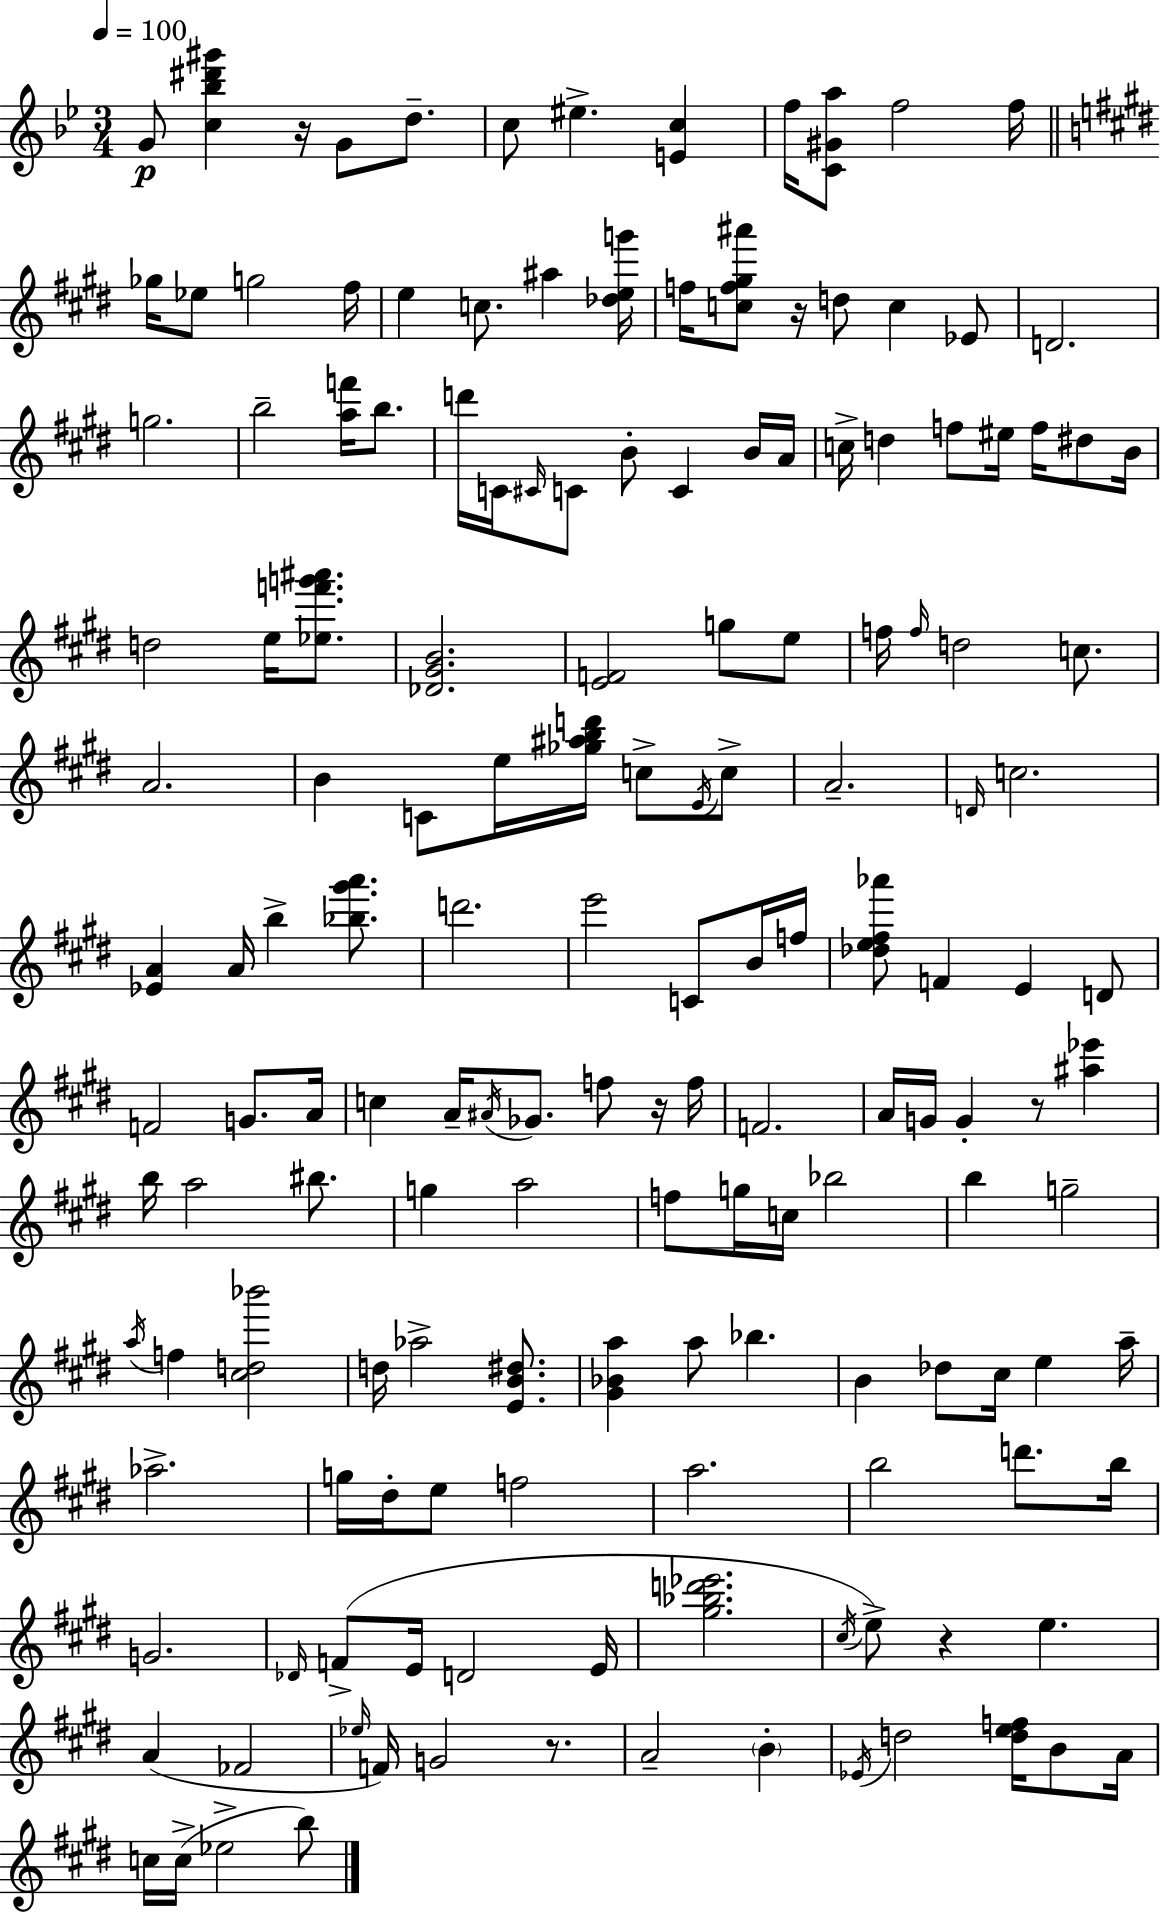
X:1
T:
M:3/4
L:1/8
Q:1/4=100
K:Gm
!p!G [cb^d'^g']2 z/2 =G !tenuto!=d3/2 | c !accent!^e3 [=Ec]2 | f/2 [C^Ga] f4 f/2 ||
K:E
_g/2 _e =g4 f/2 | e2 =c3/2 ^a2 [_de=g']/2 | =f/2 [=c=fg^a'] z/2 =d =c2 _E | =D6 |
=g6 | !tenuto!b4 [a=f']/2 b3/2 | =d'/2 =C/2 {^C/2} =C .B =C2 B/2 A/2 | !accent!=c/2 =d2 =f ^e/2 =f/2 ^d B/2 |
=d4 e/2 [_e=f'=g'^a']3/2 | [_DGB]6 | [E=F]4 =g e | =f/2 {=f/2} =d4 =c3/2 |
A6 | B2 =C e/2 [_g^ab=d']/2 !accent!=c {/E/2} !accent!=c | !tenuto!A6 | {=D/2} =c6 |
[_EA]2 A/2 !accent!b2 [_bg'a']3/2 | =d'6 | e'4 =C B/2 =f/2 | [_def_a'] =F2 E2 =D |
=F4 =G3/2 A/2 | =c2 !tenuto!A/2 {/^A/2} _G3/2 =f z/2 =f/2 | =F6 | A/2 =G/2 .=G2 z [^a_e']2 |
b/2 a4 ^b3/2 | =g2 a4 | =f =g/2 =c/2 _b4 | b2 !tenuto!=g4 |
{/a/2} =f2 [c=d_b']4 | =d/2 !accent!_a4 [EB^d]3/2 | [G_Ba]2 a _b3 | B2 _d c/2 e2 !tenuto!a/2 |
!accent!_a6 | =g/2 .d/2 e =f4 | a6 | b4 =d'3/2 b/2 |
=G6 | {_D/2} (!accent!=F E/2 =D4 E/2 | [g_b=d'_e']6 | {/c/2} !accent!e) z2 e3 |
(A2 _F4 | {_e/2} =F/2) =G4 z3/2 | !tenuto!A4 .B2 | {/_E/2} =d4 [=d=e=f]/2 B A/2 |
=c/2 (!accent!=c/2 !accent!_e4 b) |]